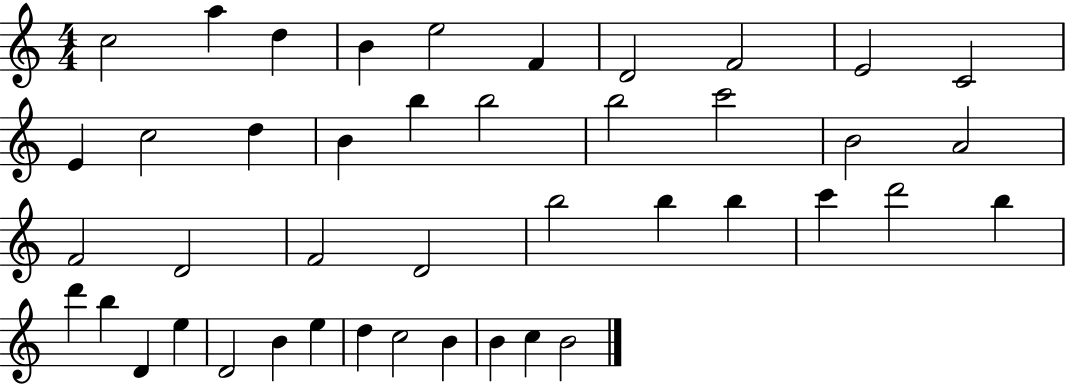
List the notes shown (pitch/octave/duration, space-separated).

C5/h A5/q D5/q B4/q E5/h F4/q D4/h F4/h E4/h C4/h E4/q C5/h D5/q B4/q B5/q B5/h B5/h C6/h B4/h A4/h F4/h D4/h F4/h D4/h B5/h B5/q B5/q C6/q D6/h B5/q D6/q B5/q D4/q E5/q D4/h B4/q E5/q D5/q C5/h B4/q B4/q C5/q B4/h